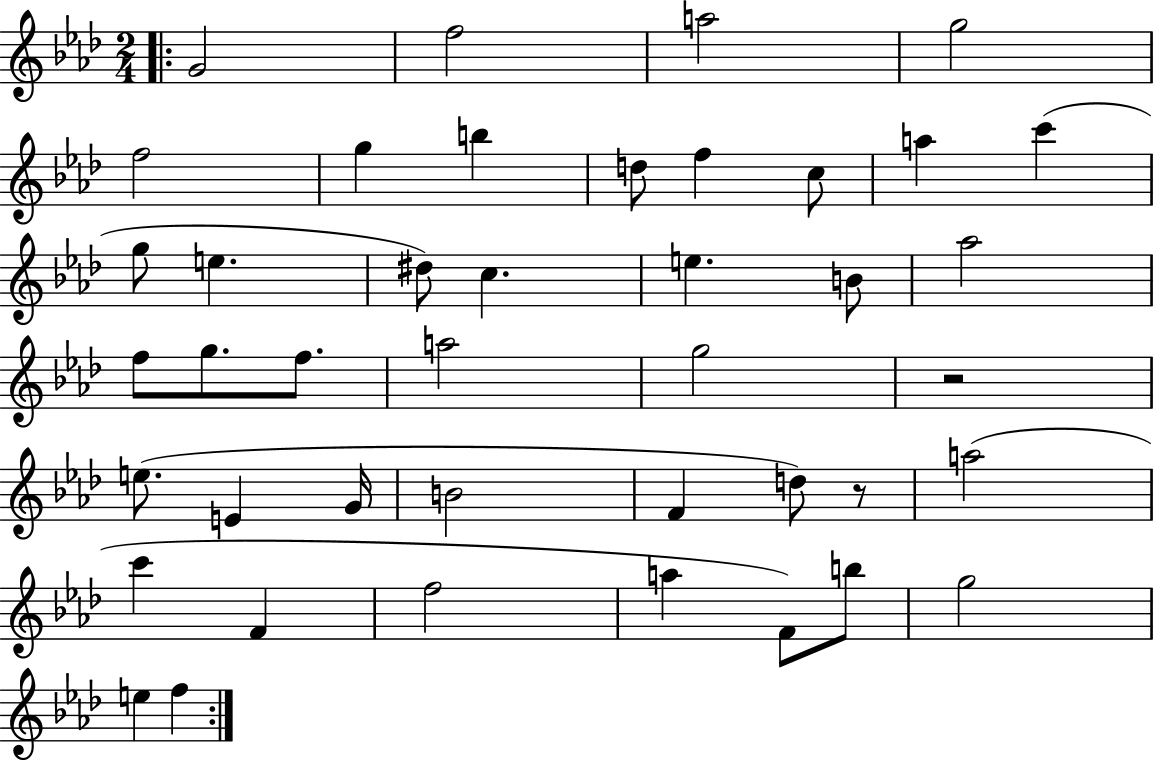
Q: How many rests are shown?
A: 2